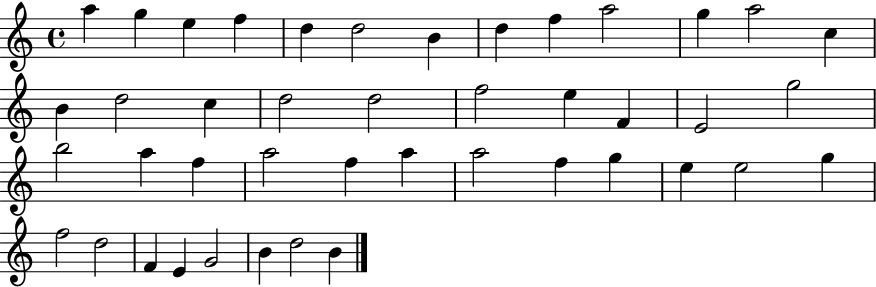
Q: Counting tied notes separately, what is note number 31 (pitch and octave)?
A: F5